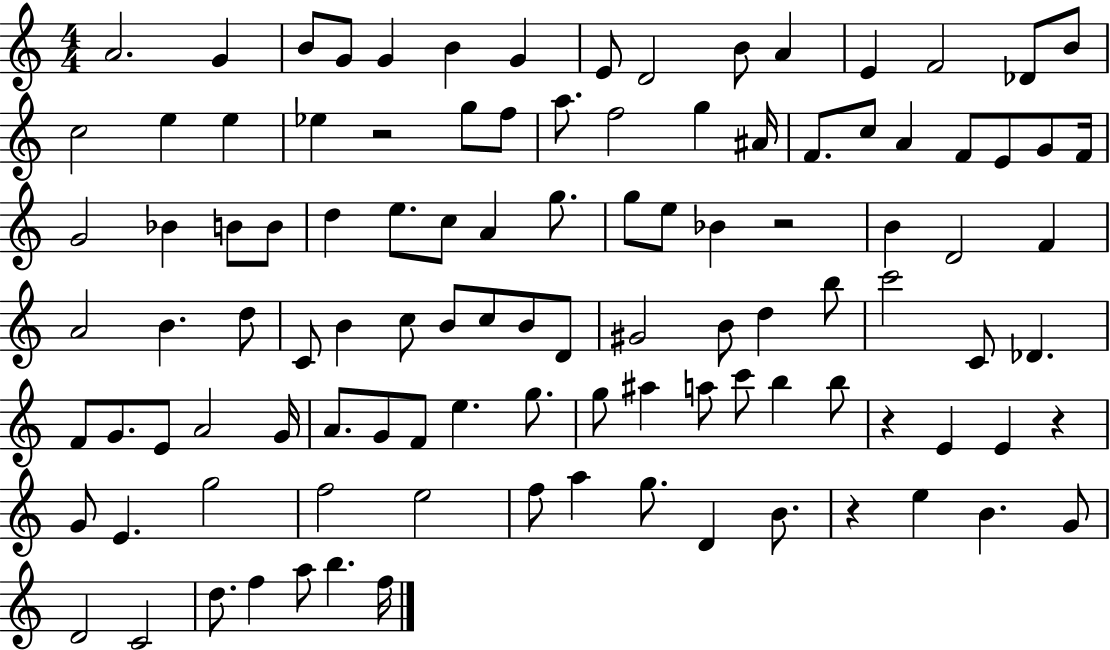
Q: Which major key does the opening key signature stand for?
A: C major